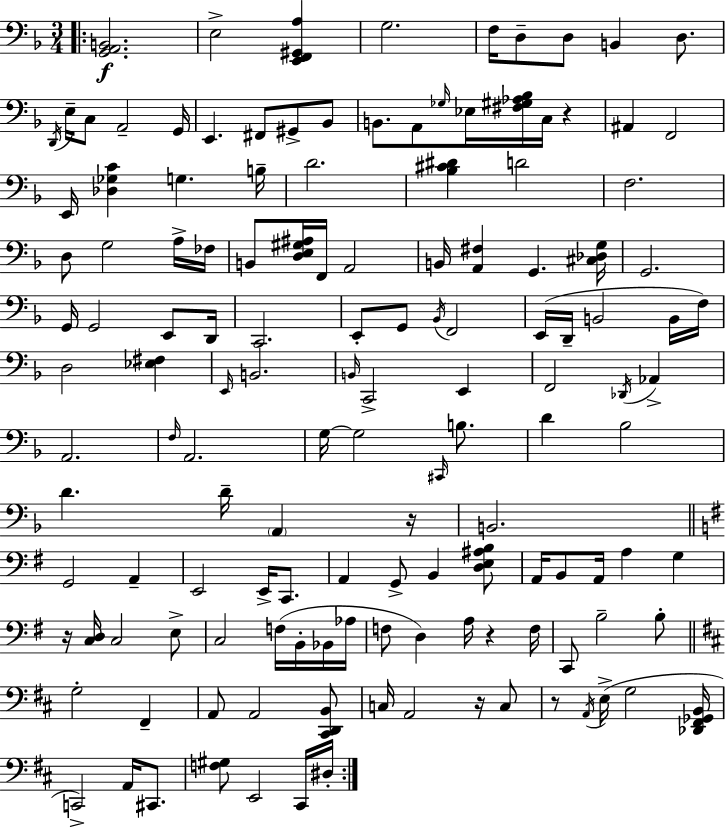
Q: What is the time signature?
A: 3/4